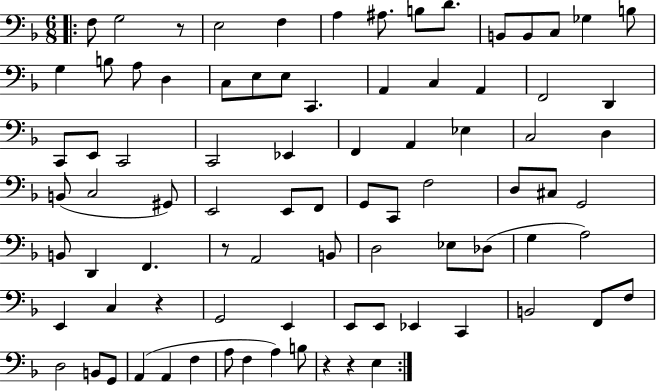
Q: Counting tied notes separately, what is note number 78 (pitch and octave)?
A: A3